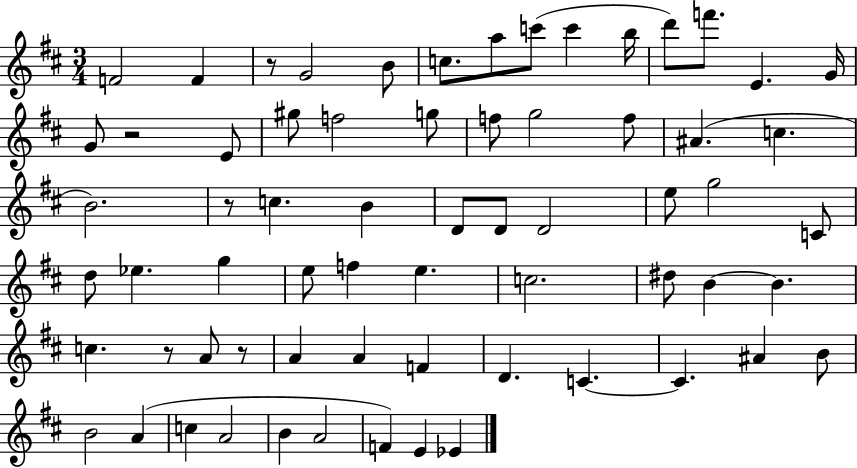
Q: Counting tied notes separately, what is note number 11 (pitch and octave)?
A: F6